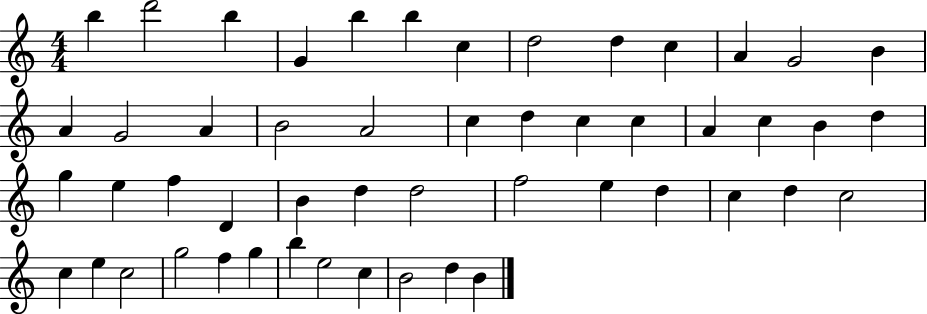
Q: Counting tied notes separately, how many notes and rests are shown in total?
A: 51